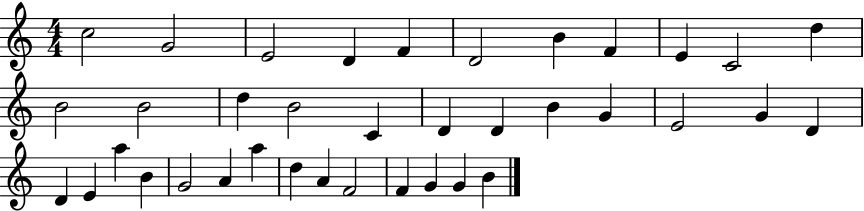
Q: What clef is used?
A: treble